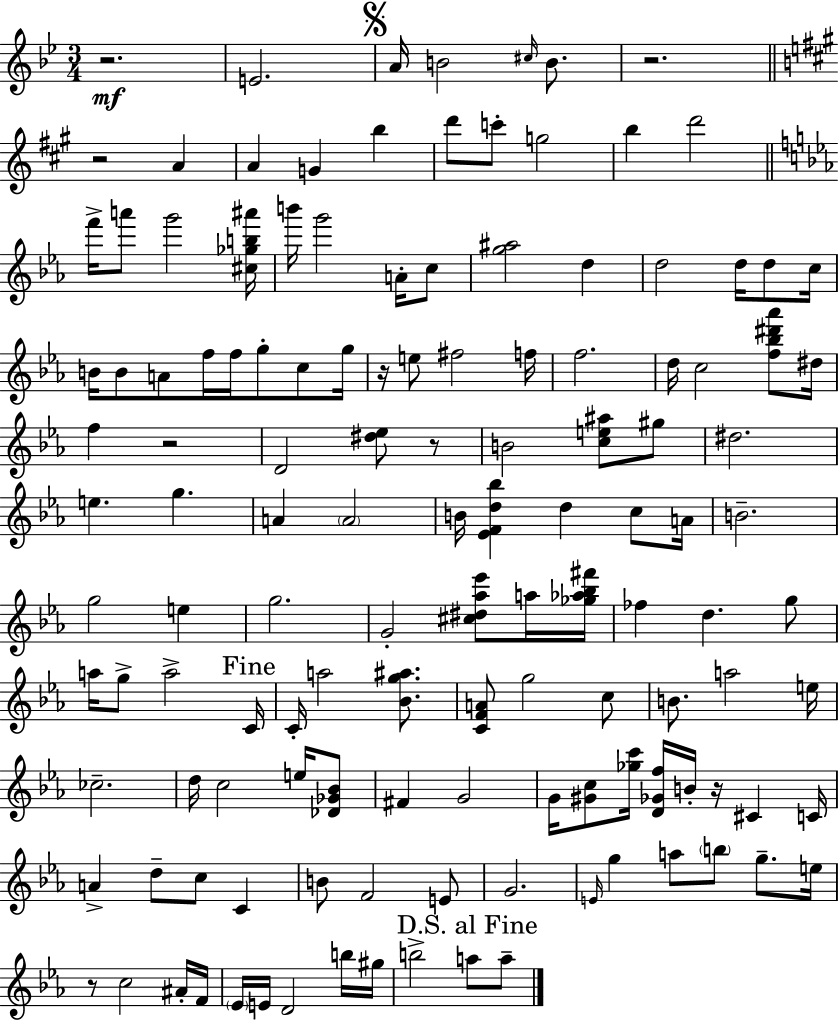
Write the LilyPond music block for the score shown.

{
  \clef treble
  \numericTimeSignature
  \time 3/4
  \key g \minor
  r2.\mf | e'2. | \mark \markup { \musicglyph "scripts.segno" } a'16 b'2 \grace { cis''16 } b'8. | r2. | \break \bar "||" \break \key a \major r2 a'4 | a'4 g'4 b''4 | d'''8 c'''8-. g''2 | b''4 d'''2 | \break \bar "||" \break \key ees \major f'''16-> a'''8 g'''2 <cis'' ges'' b'' ais'''>16 | b'''16 g'''2 a'16-. c''8 | <g'' ais''>2 d''4 | d''2 d''16 d''8 c''16 | \break b'16 b'8 a'8 f''16 f''16 g''8-. c''8 g''16 | r16 e''8 fis''2 f''16 | f''2. | d''16 c''2 <f'' bes'' dis''' aes'''>8 dis''16 | \break f''4 r2 | d'2 <dis'' ees''>8 r8 | b'2 <c'' e'' ais''>8 gis''8 | dis''2. | \break e''4. g''4. | a'4 \parenthesize a'2 | b'16 <ees' f' d'' bes''>4 d''4 c''8 a'16 | b'2.-- | \break g''2 e''4 | g''2. | g'2-. <cis'' dis'' aes'' ees'''>8 a''16 <ges'' aes'' bes'' fis'''>16 | fes''4 d''4. g''8 | \break a''16 g''8-> a''2-> c'16 | \once \override Score.RehearsalMark.break-visibility = #begin-of-line-invisible \once \override Score.RehearsalMark.self-alignment-X = #RIGHT \mark "Fine" c'16-. a''2 <bes' g'' ais''>8. | <c' f' a'>8 g''2 c''8 | b'8. a''2 e''16 | \break ces''2.-- | d''16 c''2 e''16 <des' ges' bes'>8 | fis'4 g'2 | g'16 <gis' c''>8 <ges'' c'''>16 <d' ges' f''>16 b'16-. r16 cis'4 c'16 | \break a'4-> d''8-- c''8 c'4 | b'8 f'2 e'8 | g'2. | \grace { e'16 } g''4 a''8 \parenthesize b''8 g''8.-- e''16 | \break r8 c''2 ais'16-. f'16 | \parenthesize ees'16 e'16 d'2 b''16 gis''16 | b''2-> a''8 a''8-- | \once \override Score.RehearsalMark.break-visibility = #begin-of-line-invisible \once \override Score.RehearsalMark.self-alignment-X = #RIGHT \mark "D.S. al Fine" \bar "|."
}